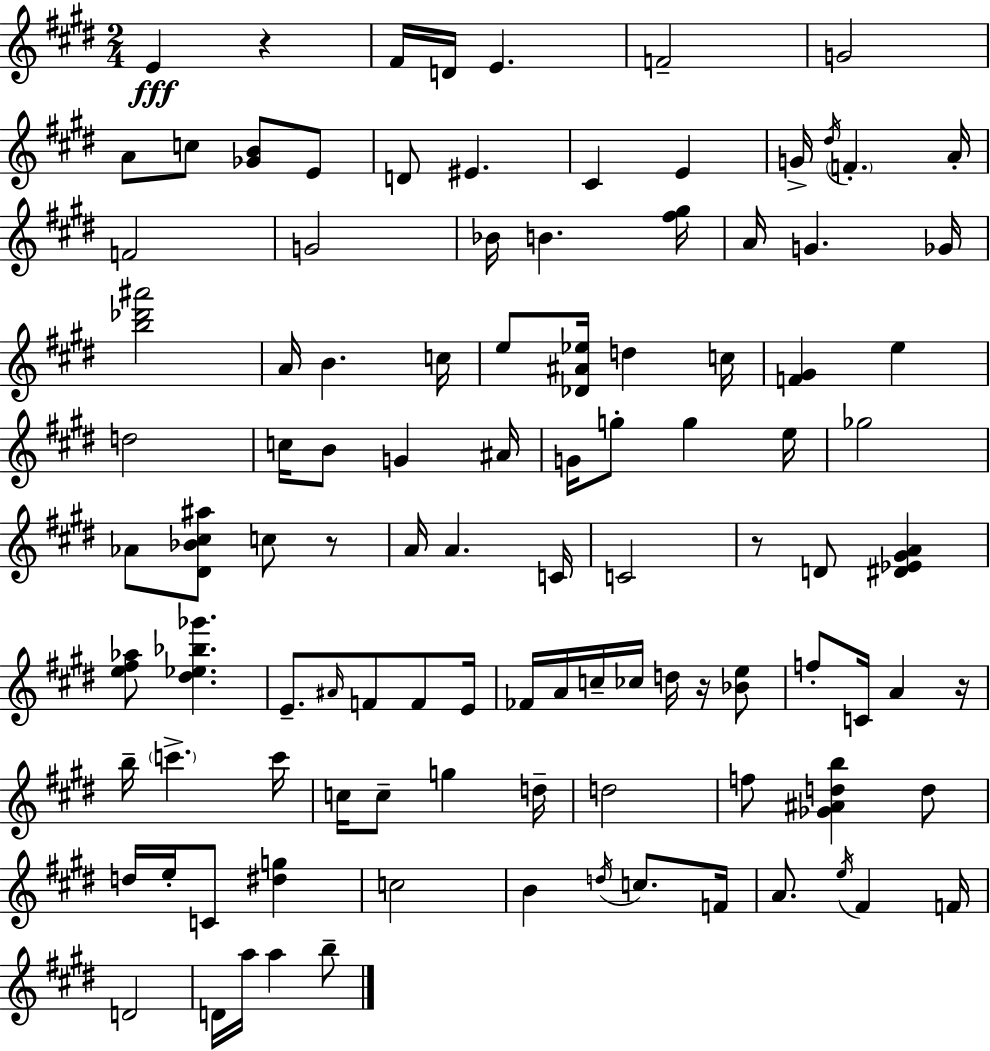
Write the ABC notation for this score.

X:1
T:
M:2/4
L:1/8
K:E
!fff!E2 z2 | F/2 =D/2 E3 | !tenuto!=F4 | =G4 |
A =c [_GB] E | =D ^E3 | C2 E2 | !accent!=G/2 {/d/2} .=F3 .A/2 |
=F4 | =G4 | _B/2 =B3 [fg]/2 | A/2 =G3 _G/2 |
[b_d'^a']4 | A/2 B3 =c/2 | e [_D^A_e]/2 =d2 =c/2 | [=FG]2 e2 |
=d4 | =c/2 B =G2 ^A/2 | =G/2 .=g =g2 e/2 | _g4 |
_A [D_Bc^a] =c z | A/2 A3 =C/2 | =C4 | z =D [^D_EGA]2 |
[ef_a] [d_e_b_g']3 | !tenuto!E3/2 {^A/2} =F =F E/2 | _F/2 A/2 !tenuto!=c/2 _c/2 =d/2 z/2 [_Be] | .=f =C/2 A2 z/2 |
!tenuto!b/2 !accent!=c'3 =c'/2 | =c/2 !tenuto!=c =g2 !tenuto!=d/2 | =d4 | =f [_G^A=db]2 =d |
=d/2 .e/2 =C [^d=g]2 | =c4 | B2 {/=d/2} =c3/2 =F/2 | A3/2 {/e/2} F2 =F/2 |
=D4 | =D/2 a/2 a2 !tenuto!b |]